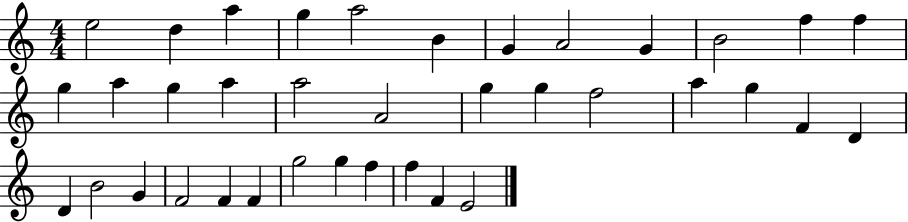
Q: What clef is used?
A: treble